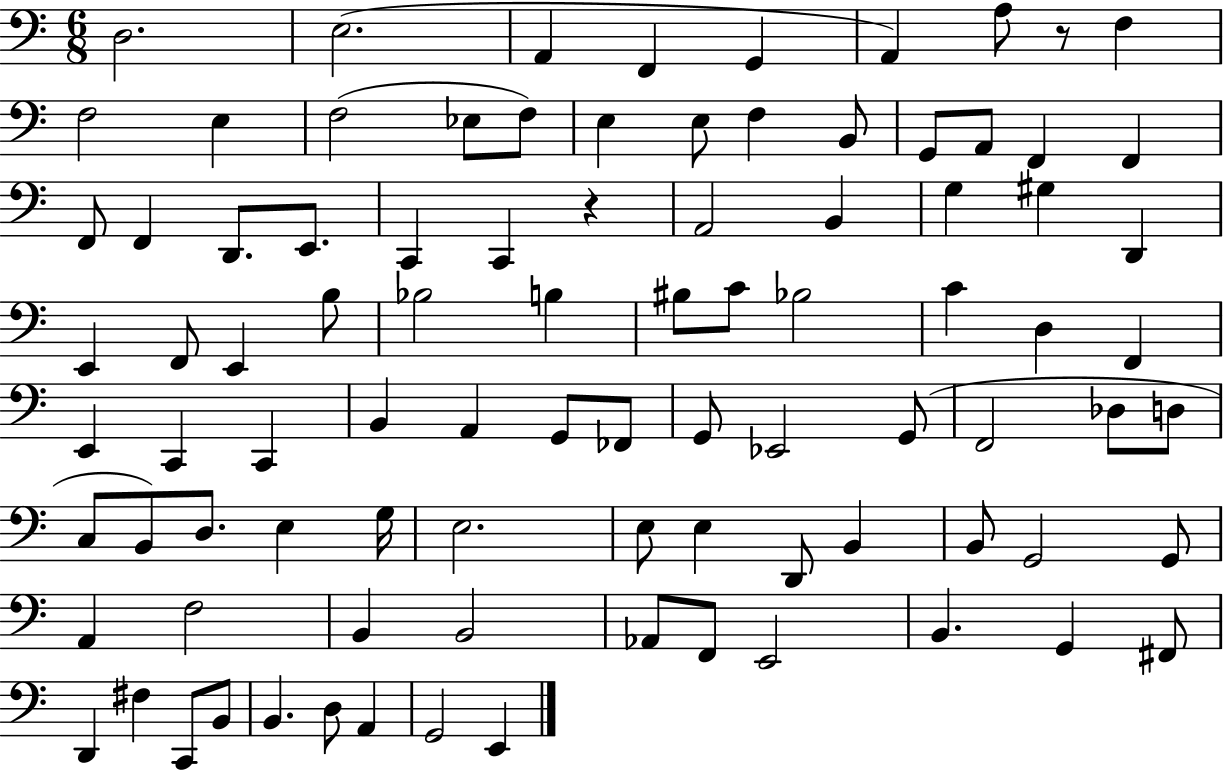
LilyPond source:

{
  \clef bass
  \numericTimeSignature
  \time 6/8
  \key c \major
  d2. | e2.( | a,4 f,4 g,4 | a,4) a8 r8 f4 | \break f2 e4 | f2( ees8 f8) | e4 e8 f4 b,8 | g,8 a,8 f,4 f,4 | \break f,8 f,4 d,8. e,8. | c,4 c,4 r4 | a,2 b,4 | g4 gis4 d,4 | \break e,4 f,8 e,4 b8 | bes2 b4 | bis8 c'8 bes2 | c'4 d4 f,4 | \break e,4 c,4 c,4 | b,4 a,4 g,8 fes,8 | g,8 ees,2 g,8( | f,2 des8 d8 | \break c8 b,8) d8. e4 g16 | e2. | e8 e4 d,8 b,4 | b,8 g,2 g,8 | \break a,4 f2 | b,4 b,2 | aes,8 f,8 e,2 | b,4. g,4 fis,8 | \break d,4 fis4 c,8 b,8 | b,4. d8 a,4 | g,2 e,4 | \bar "|."
}